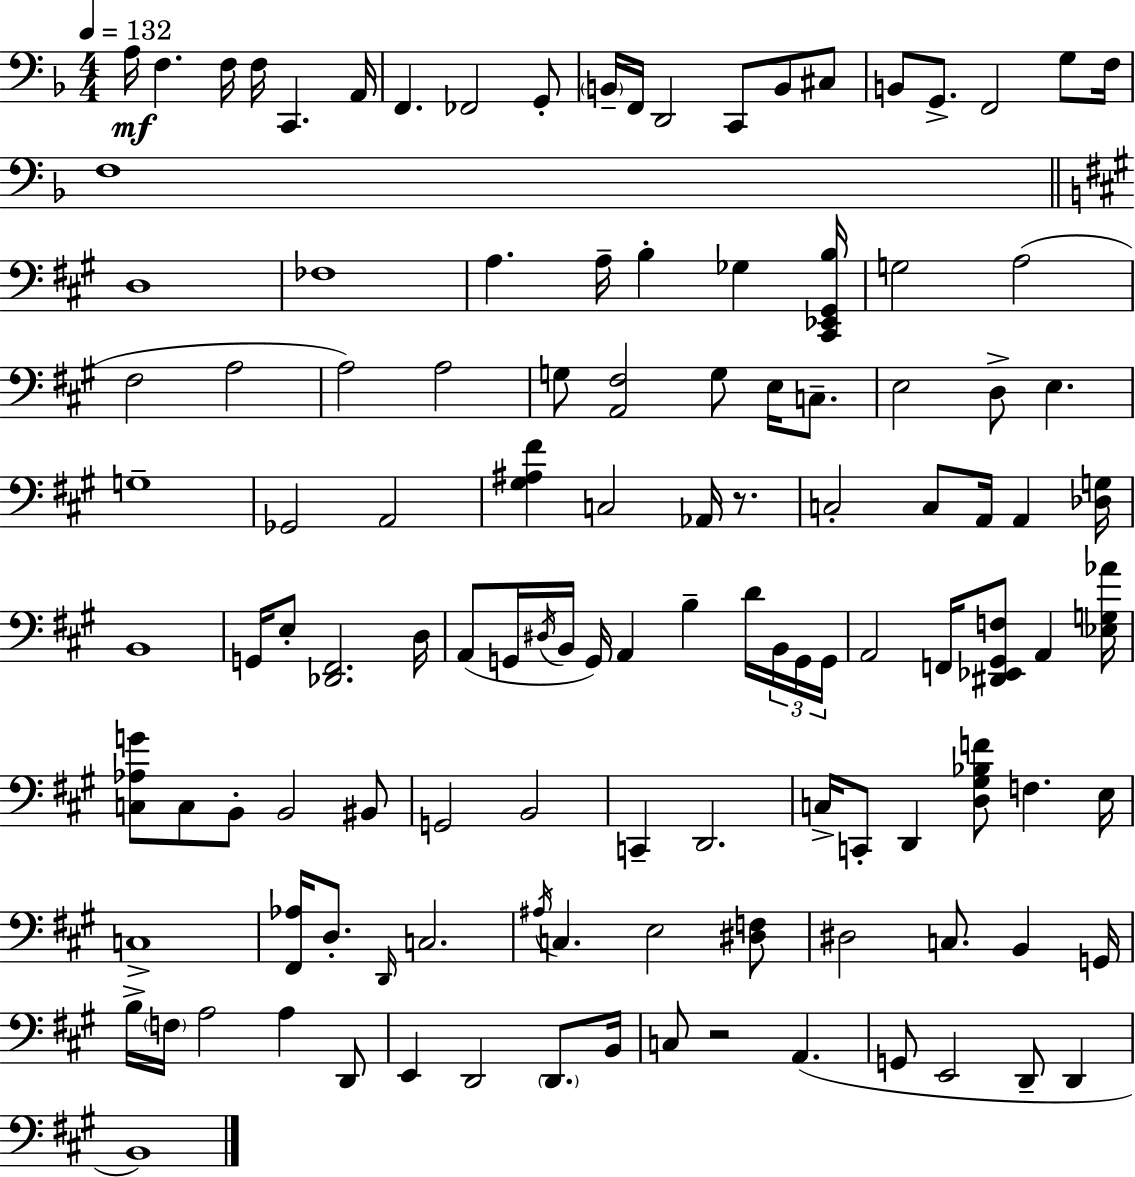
X:1
T:
M:4/4
L:1/8
Q:1/4=132
K:F clef=bass
!mf!A,/2 F,3 F,/2 F,/2 C,,3 A,,/2 | F,,3 _F,,4 .G,, | !tenuto!=B,,/2 F,,/2 D,,4 C,, =B,, ^C, | =B,, !accent!G,,3/2 F,,4 G, F,/2 |
F,8 ||
K:A clef=bass
D,8 | _F,8 | A,3 !tenuto!A,/2 .B,2 _G,2 [C,,_E,,^G,,B,]/2 | =G,4 (A,4 |
F,4 A,4 | A,4) A,4 | =G, [A,,F,]4 =G, E,/2 !tenuto!=C,3/2 | E,4 !accent!D, E,3 |
!tenuto!=G,8 | _G,,4 A,,4 | [G,^A,F]2 =C,4 _A,,/2 z3/2 | .=C,4 =C, A,,/2 A,,2 [_D,=G,]/2 |
B,,8 | =G,,/2 .E, [_D,,F,,]6 =D,/2 | (A,, =G,,/2 {/^D,/2} B,,/2 =G,,/2) A,,2 !tenuto!B,2 =D/2 (3B,,/2 =G,,/2 =G,,/2 | A,,4 =F,,/2 [^D,,_E,,G,,=F,] A,,2 [_E,=G,_A]/2 |
[=C,_A,=G] =C, .B,, B,,4 ^B,, | =G,,4 B,,4 | !tenuto!=C,,2 D,,6 | !accent!=C,/2 .=C,, D,,2 [D,G,_B,=F] =F,3 E,/2 |
!accent!=C,8 | [F,,_A,]/2 .D,3/2 {D,,/2} =C,6 | {/^A,/2} =C,3 E,4 [^D,=F,] | ^D,4 =C,3/2 B,,2 =G,,/2 |
!accent!B,/2 =F,/2 A,4 A,2 D,, | E,,2 D,,4 D,,3/2 B,,/2 | =C, z4 (A,,3 | =G,, E,,4 !tenuto!D,, D,,2 |
B,,8) |]